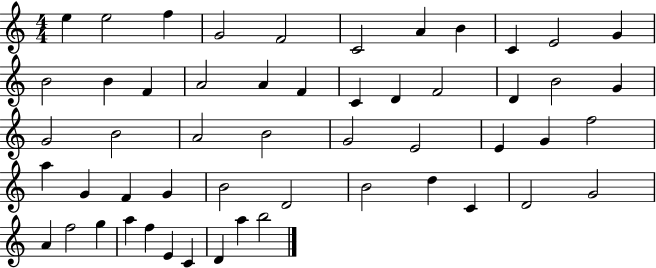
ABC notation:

X:1
T:
M:4/4
L:1/8
K:C
e2 e4 f2 | G4 F4 | C4 A2 B2 | C2 E4 G2 |
B4 B2 F2 | A4 A2 F2 | C2 D2 F4 | D2 B4 G2 |
G4 B4 | A4 B4 | G4 E4 | E2 G2 f4 |
a2 G2 F2 G2 | B4 D4 | B4 d2 C2 | D4 G4 |
A2 f4 g2 | a2 f2 E2 C2 | D2 a2 b4 |]